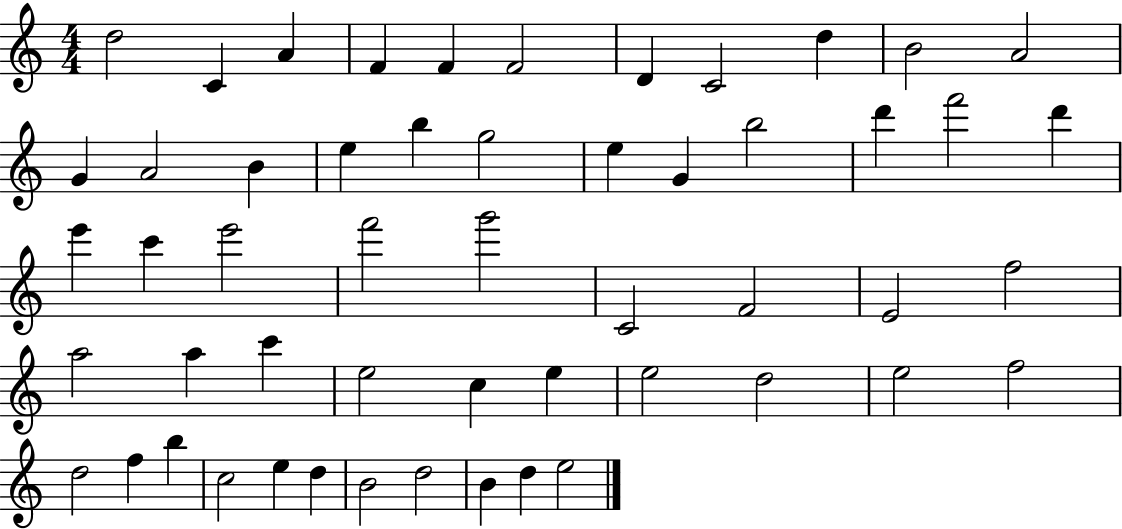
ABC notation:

X:1
T:
M:4/4
L:1/8
K:C
d4 C2 A2 | F2 F2 F4 | D2 C4 d2 | B4 A4 |
G2 A4 B2 | e2 b2 g4 | e2 G2 b4 | d'2 f'4 d'2 |
e'2 c'2 e'4 | f'4 g'4 | C4 F4 | E4 f4 |
a4 a2 c'2 | e4 c2 e2 | e4 d4 | e4 f4 |
d4 f2 b2 | c4 e2 d2 | B4 d4 | B2 d2 e4 |]